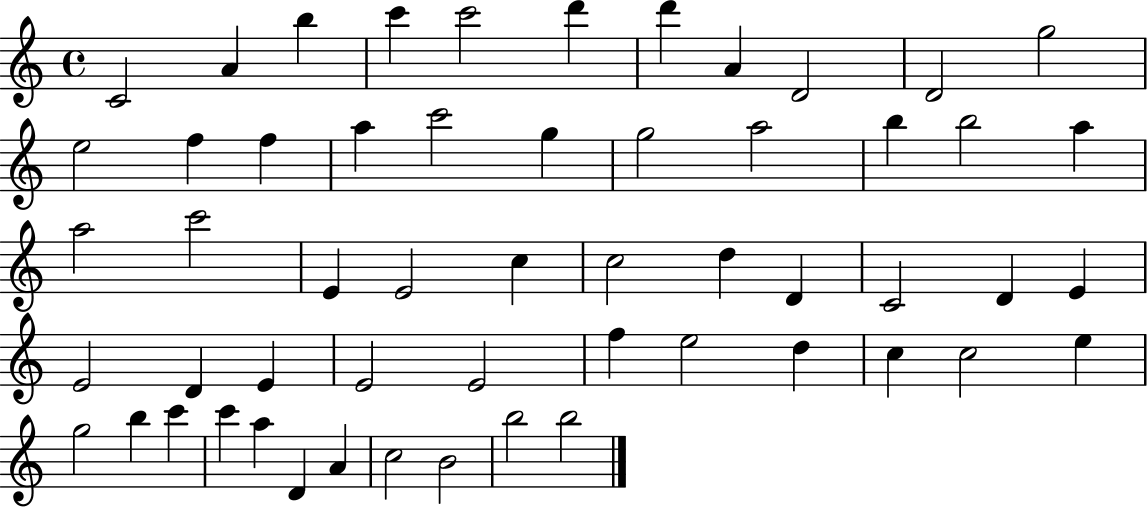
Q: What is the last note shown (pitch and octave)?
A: B5